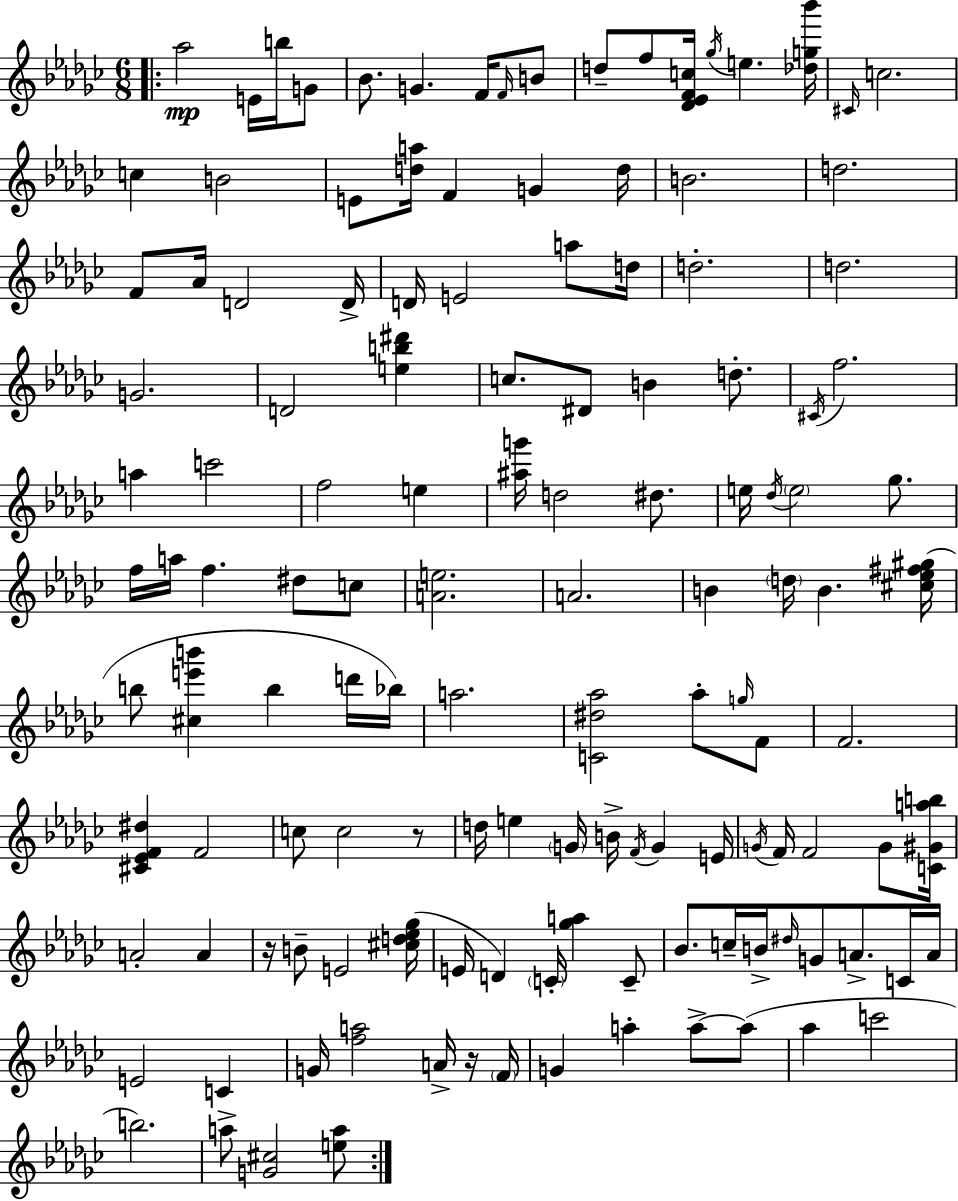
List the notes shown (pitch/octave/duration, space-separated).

Ab5/h E4/s B5/s G4/e Bb4/e. G4/q. F4/s {F4/s} B4/e D5/e F5/e [Db4,Eb4,F4,C5]/s {Gb5/s} E5/q. [Db5,G5,Bb6]/s {C#4/s} C5/h. C5/q B4/h E4/e [D5,A5]/s F4/q G4/q D5/s B4/h. D5/h. F4/e Ab4/s D4/h D4/s D4/s E4/h A5/e D5/s D5/h. D5/h. G4/h. D4/h [E5,B5,D#6]/q C5/e. D#4/e B4/q D5/e. {C#4/s} F5/h. A5/q C6/h F5/h E5/q [A#5,G6]/s D5/h D#5/e. E5/s {Db5/s} E5/h Gb5/e. F5/s A5/s F5/q. D#5/e C5/e [A4,E5]/h. A4/h. B4/q D5/s B4/q. [C#5,Eb5,F#5,G#5]/s B5/e [C#5,E6,B6]/q B5/q D6/s Bb5/s A5/h. [C4,D#5,Ab5]/h Ab5/e {G5/s} F4/e F4/h. [C#4,Eb4,F4,D#5]/q F4/h C5/e C5/h R/e D5/s E5/q G4/s B4/s {F4/s} G4/q E4/s {G4/s} F4/s F4/h G4/e [C4,G#4,A5,B5]/s A4/h A4/q R/s B4/e E4/h [C#5,D5,Eb5,Gb5]/s E4/s D4/q C4/s [Gb5,A5]/q C4/e Bb4/e. C5/s B4/s {D#5/s} G4/e A4/e. C4/s A4/s E4/h C4/q G4/s [F5,A5]/h A4/s R/s F4/s G4/q A5/q A5/e A5/e Ab5/q C6/h B5/h. A5/e [G4,C#5]/h [E5,A5]/e